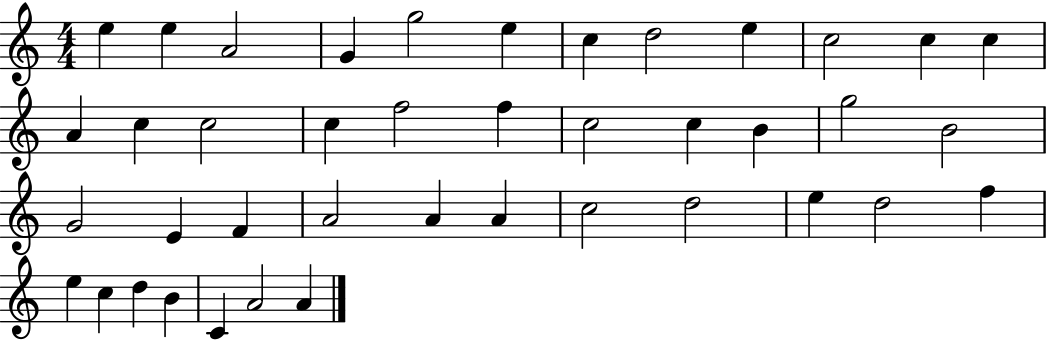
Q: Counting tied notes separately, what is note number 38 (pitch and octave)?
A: B4